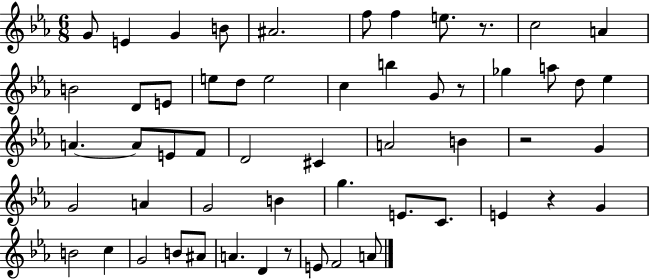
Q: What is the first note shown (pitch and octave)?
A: G4